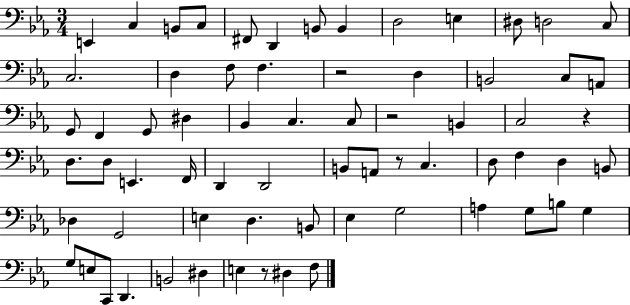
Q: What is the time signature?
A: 3/4